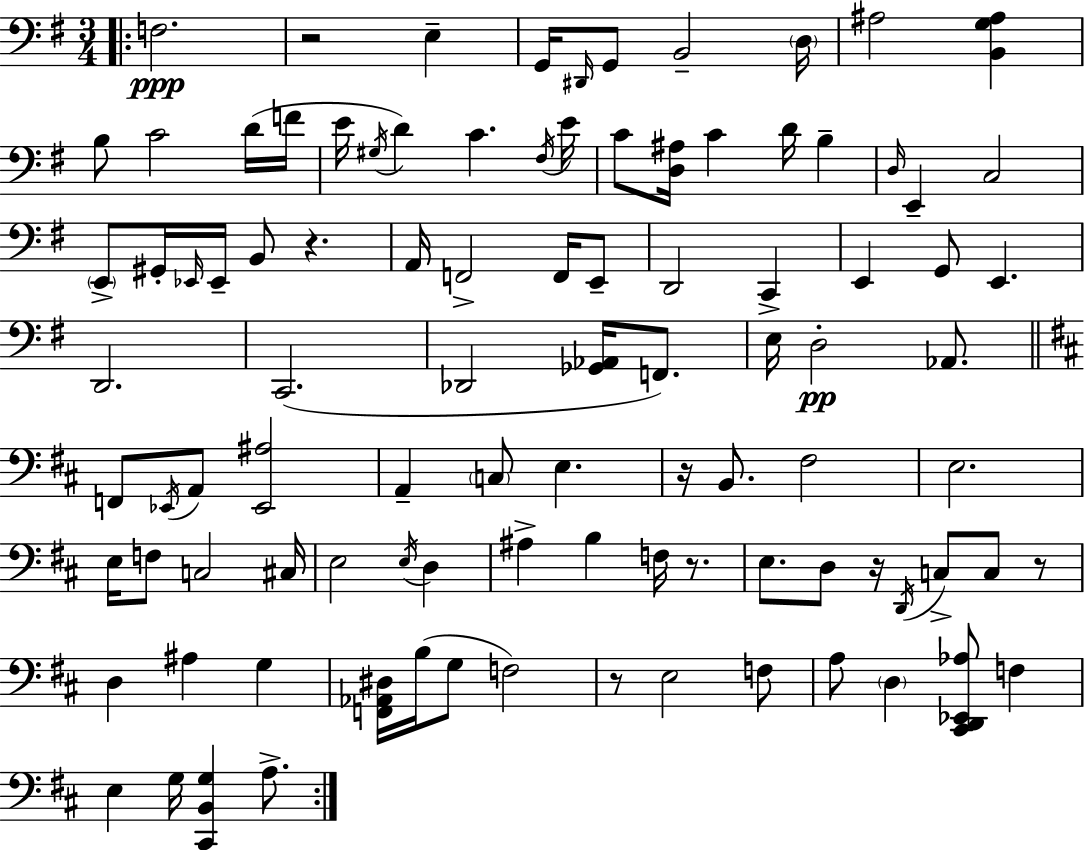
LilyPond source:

{
  \clef bass
  \numericTimeSignature
  \time 3/4
  \key e \minor
  \repeat volta 2 { \bar ".|:" f2.\ppp | r2 e4-- | g,16 \grace { dis,16 } g,8 b,2-- \parenthesize d16 | ais2 <b, g ais>4 | \break b8 c'2 d'16( f'16 | e'16 \acciaccatura { gis16 } d'4) c'4. \acciaccatura { fis16 } e'16 | c'8 <d ais>16 c'4 d'16 b4-- | \grace { d16 } e,4-- c2 | \break \parenthesize e,8-> gis,16-. \grace { ees,16 } ees,16-- b,8 r4. | a,16 f,2-> f,16 e,8-- | d,2 c,4-> | e,4 g,8 e,4. | \break d,2. | c,2.( | des,2 <ges, aes,>16 f,8.) | e16 d2-.\pp aes,8. | \break \bar "||" \break \key d \major f,8 \acciaccatura { ees,16 } a,8 <ees, ais>2 | a,4-- \parenthesize c8 e4. | r16 b,8. fis2 | e2. | \break e16 f8 c2 cis16 | e2 \acciaccatura { e16 } d4 | ais4-> b4 f16 r8. | e8. d8 r16 \acciaccatura { d,16 } c8-> c8 r8 | \break d4 ais4 g4 | <f, aes, dis>16 b16( g8 f2) | r8 e2 f8 | a8 \parenthesize d4 <cis, d, ees, aes>8 f4 | \break e4 g16 <cis, b, g>4 a8.-> | }
}